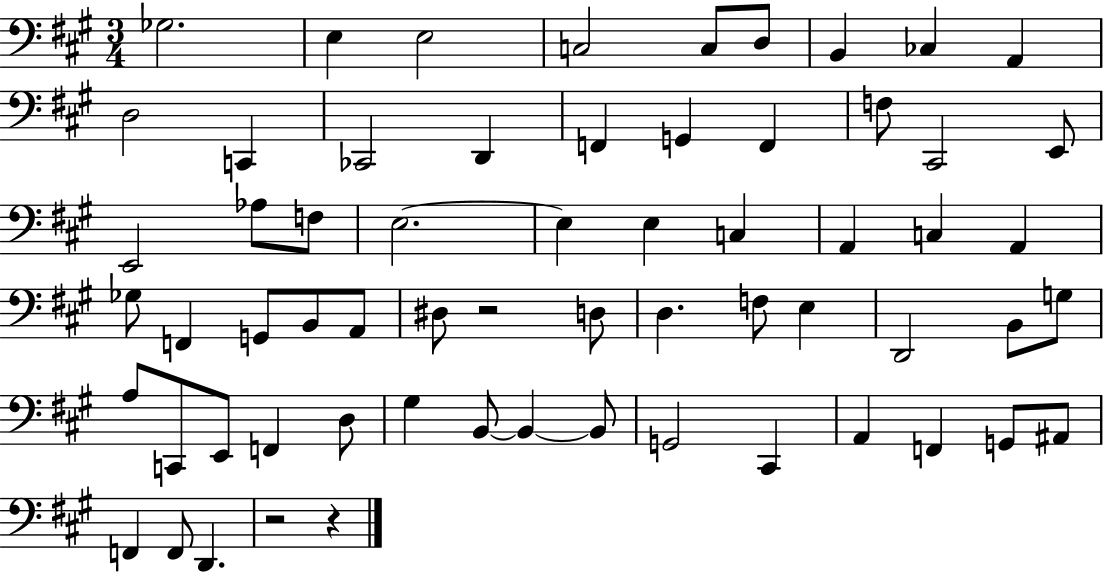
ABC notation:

X:1
T:
M:3/4
L:1/8
K:A clef=bass
_G,6 | E,2 E,4 | =C,4 =C, D, | B,,2 _C,2 A,,2 |
D,4 =C,,2 | _C,,4 D,,2 | =F,,2 =G,,2 =F,,2 | =F, C,,4 E,, |
E,,4 _A, =F, | E,6- | E,2 E,2 =C,2 | A,,2 =C,2 A,,2 |
_G, =F,,2 =G,, B,, A,, | ^D, z4 =D, | D,3 =F, E,2 | D,,4 B,, =G, |
A, =C,, E,, =F,,2 D, | G,2 B,,- B,,2- B,, | =G,,4 C,,2 | A,,2 =F,,2 =G,, ^A,, |
=F,,2 =F,, D,,3 | z4 z2 |]